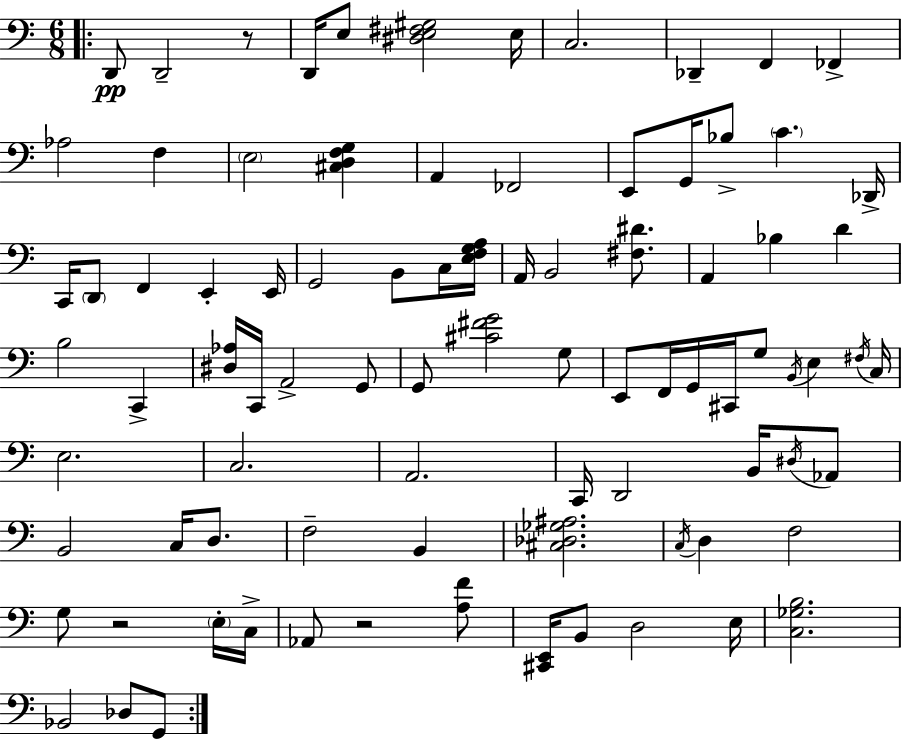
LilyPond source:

{
  \clef bass
  \numericTimeSignature
  \time 6/8
  \key a \minor
  \repeat volta 2 { \bar ".|:" d,8\pp d,2-- r8 | d,16 e8 <dis e fis gis>2 e16 | c2. | des,4-- f,4 fes,4-> | \break aes2 f4 | \parenthesize e2 <cis d f g>4 | a,4 fes,2 | e,8 g,16 bes8-> \parenthesize c'4. des,16-> | \break c,16 \parenthesize d,8 f,4 e,4-. e,16 | g,2 b,8 c16 <e f g a>16 | a,16 b,2 <fis dis'>8. | a,4 bes4 d'4 | \break b2 c,4-> | <dis aes>16 c,16 a,2-> g,8 | g,8 <cis' fis' g'>2 g8 | e,8 f,16 g,16 cis,16 g8 \acciaccatura { b,16 } e4 \acciaccatura { fis16 } c16 | \break e2. | c2. | a,2. | c,16 d,2 b,16 \acciaccatura { dis16 } aes,8 | \break b,2 c16 d8. | f2-- b,4 | <cis des ges ais>2. | \acciaccatura { c16 } d4 f2 | \break g8 r2 \parenthesize e16-. c16-> | aes,8 r2 <a f'>8 | <cis, e,>16 b,8 d2 e16 | <c ges b>2. | \break bes,2 des8 g,8 | }
}